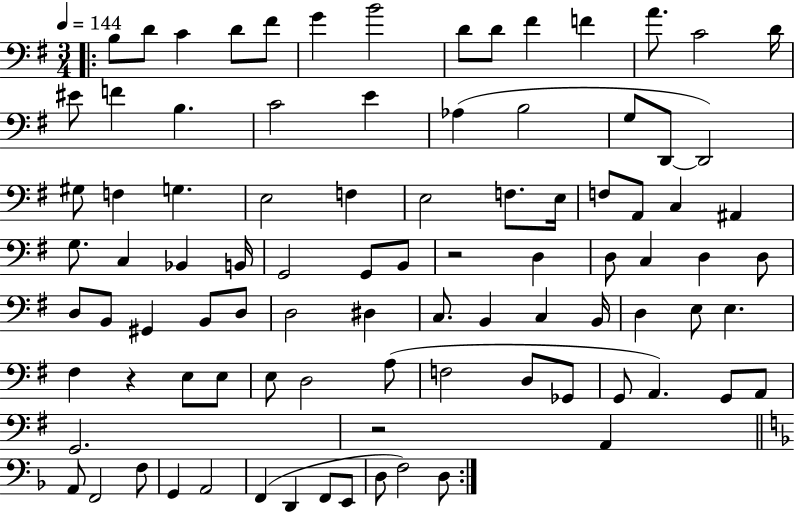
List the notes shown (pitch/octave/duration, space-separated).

B3/e D4/e C4/q D4/e F#4/e G4/q B4/h D4/e D4/e F#4/q F4/q A4/e. C4/h D4/s E#4/e F4/q B3/q. C4/h E4/q Ab3/q B3/h G3/e D2/e D2/h G#3/e F3/q G3/q. E3/h F3/q E3/h F3/e. E3/s F3/e A2/e C3/q A#2/q G3/e. C3/q Bb2/q B2/s G2/h G2/e B2/e R/h D3/q D3/e C3/q D3/q D3/e D3/e B2/e G#2/q B2/e D3/e D3/h D#3/q C3/e. B2/q C3/q B2/s D3/q E3/e E3/q. F#3/q R/q E3/e E3/e E3/e D3/h A3/e F3/h D3/e Gb2/e G2/e A2/q. G2/e A2/e G2/h. R/h A2/q A2/e F2/h F3/e G2/q A2/h F2/q D2/q F2/e E2/e D3/e F3/h D3/e